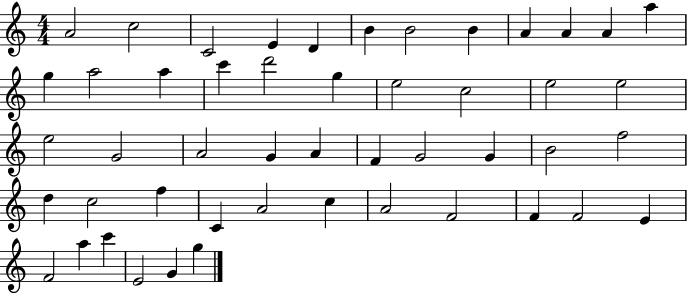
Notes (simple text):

A4/h C5/h C4/h E4/q D4/q B4/q B4/h B4/q A4/q A4/q A4/q A5/q G5/q A5/h A5/q C6/q D6/h G5/q E5/h C5/h E5/h E5/h E5/h G4/h A4/h G4/q A4/q F4/q G4/h G4/q B4/h F5/h D5/q C5/h F5/q C4/q A4/h C5/q A4/h F4/h F4/q F4/h E4/q F4/h A5/q C6/q E4/h G4/q G5/q